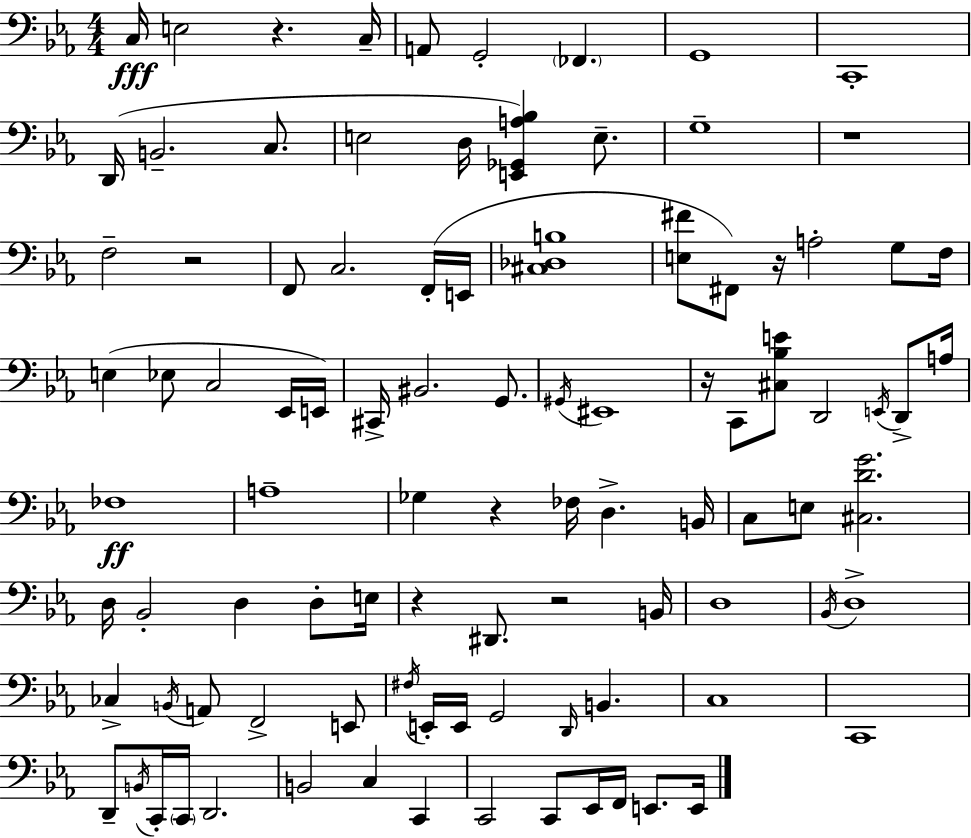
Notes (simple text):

C3/s E3/h R/q. C3/s A2/e G2/h Fb2/q. G2/w C2/w D2/s B2/h. C3/e. E3/h D3/s [E2,Gb2,A3,Bb3]/q E3/e. G3/w R/w F3/h R/h F2/e C3/h. F2/s E2/s [C#3,Db3,B3]/w [E3,F#4]/e F#2/e R/s A3/h G3/e F3/s E3/q Eb3/e C3/h Eb2/s E2/s C#2/s B#2/h. G2/e. {G#2/s} E#2/w R/s C2/e [C#3,Bb3,E4]/e D2/h {E2/s} D2/e A3/s Fb3/w A3/w Gb3/q R/q Fb3/s D3/q. B2/s C3/e E3/e [C#3,D4,G4]/h. D3/s Bb2/h D3/q D3/e E3/s R/q D#2/e. R/h B2/s D3/w {Bb2/s} D3/w Cb3/q {B2/s} A2/e F2/h E2/e {F#3/s} E2/s E2/s G2/h {D2/s} B2/q. C3/w C2/w D2/e {B2/s} C2/s C2/s D2/h. B2/h C3/q C2/q C2/h C2/e Eb2/s F2/s E2/e. E2/s